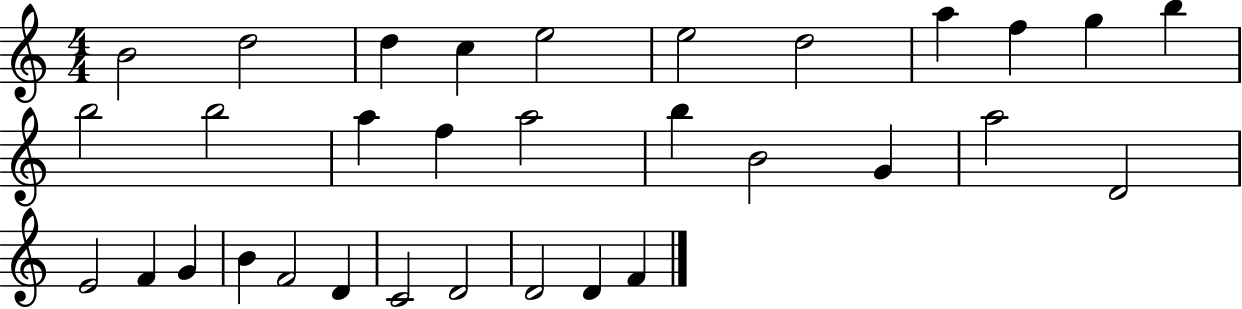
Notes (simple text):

B4/h D5/h D5/q C5/q E5/h E5/h D5/h A5/q F5/q G5/q B5/q B5/h B5/h A5/q F5/q A5/h B5/q B4/h G4/q A5/h D4/h E4/h F4/q G4/q B4/q F4/h D4/q C4/h D4/h D4/h D4/q F4/q